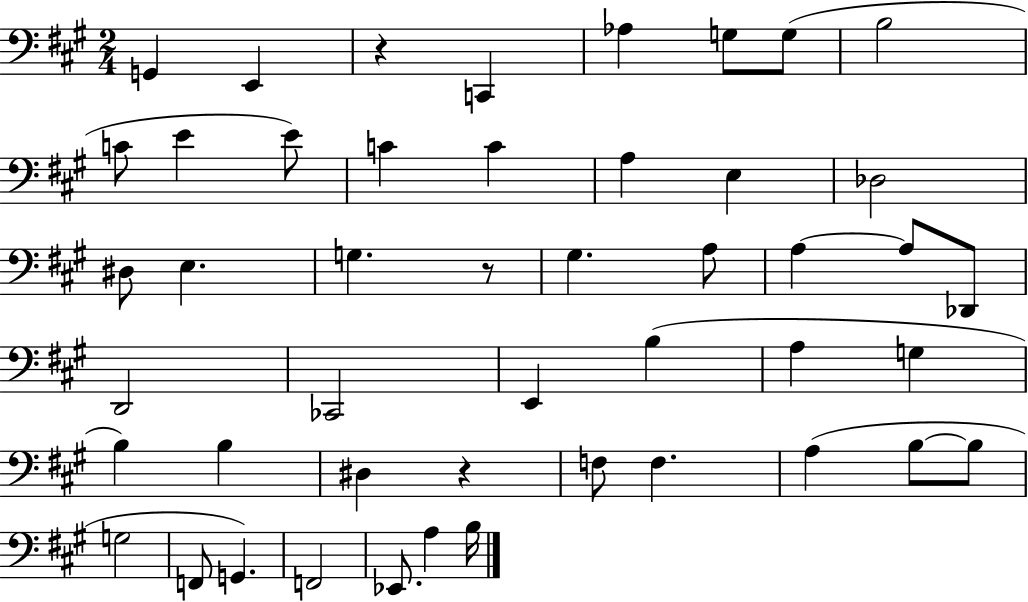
G2/q E2/q R/q C2/q Ab3/q G3/e G3/e B3/h C4/e E4/q E4/e C4/q C4/q A3/q E3/q Db3/h D#3/e E3/q. G3/q. R/e G#3/q. A3/e A3/q A3/e Db2/e D2/h Cb2/h E2/q B3/q A3/q G3/q B3/q B3/q D#3/q R/q F3/e F3/q. A3/q B3/e B3/e G3/h F2/e G2/q. F2/h Eb2/e. A3/q B3/s